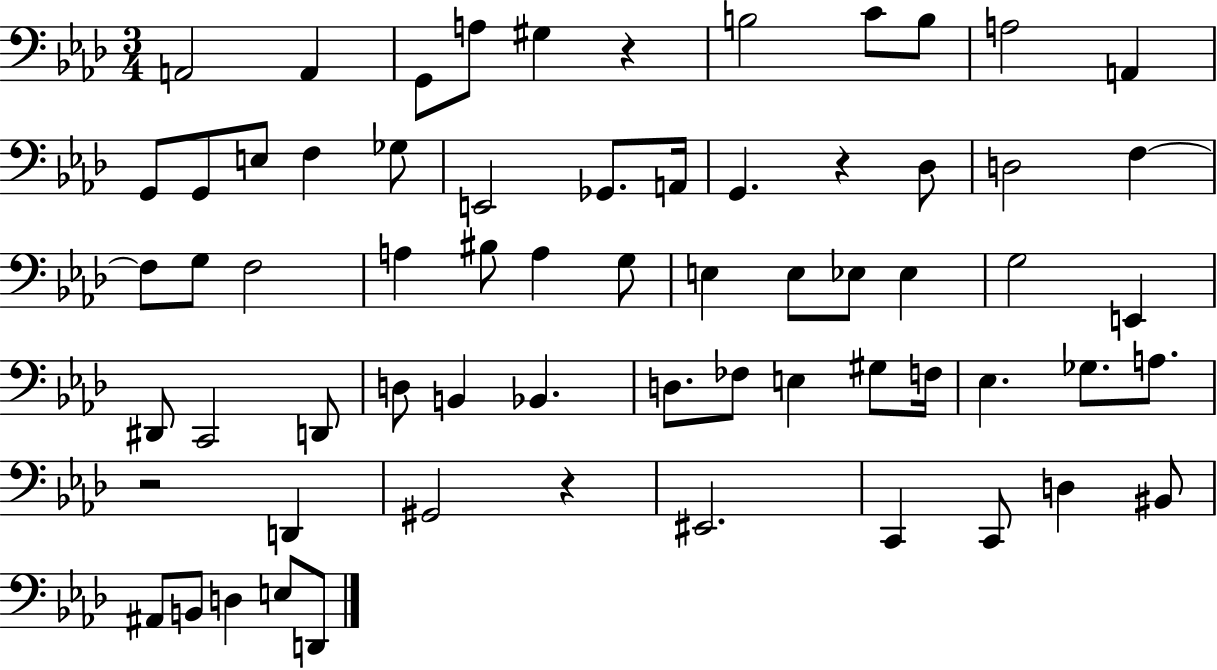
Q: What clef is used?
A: bass